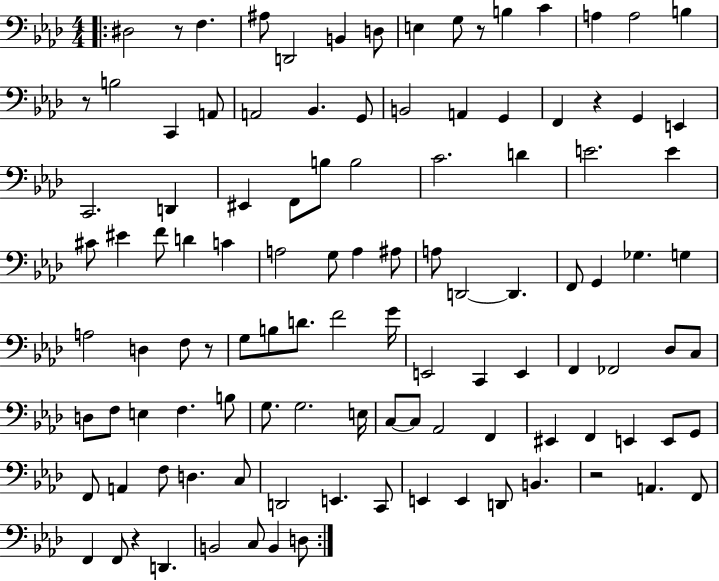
X:1
T:
M:4/4
L:1/8
K:Ab clef=bass
|: ^D,4 z F,3 | ^A, =D,,4 =B,,2 =D, | =E,2 G, z =B,2 C2 | =A,2 =A,4 =B,2 |
z =B,4 C,,2 =A,, | =A,,4 B,,3 G,, | =B,,4 =A,,2 G,,2 | F,,2 z2 G,,2 =E,,2 |
C,,6 =D,,2 | ^E,,2 F,, =B, =B,4 | C6 =D2 | =E6 =E2 |
^C ^E2 F =D2 =C2 | =A,4 G, =A,2 ^A, | =A, =D,,4- =D,,3 | F,, G,,2 _G,3 =G,2 |
=A,4 =D,2 F, z | G, =B, =D3/2 F4 G/2 | =E,,4 C,,2 =E,,2 | F,,2 _F,,4 D, C, |
=D, F, =E,2 F,3 =B, | G,3/2 G,6 =E,/2 | C,- C, A,,4 F,,2 | ^E,,2 F,,2 =E,,2 =E,, G,, |
F,, =A,,2 F, =D,3 C, | =D,,4 =E,,3 C,, | =E,,2 =E,,2 =D,, =B,,3 | z4 =A,,3 F,, |
F,,2 F,, z2 =D,,3 | =B,,4 C, =B,,2 =D, :|